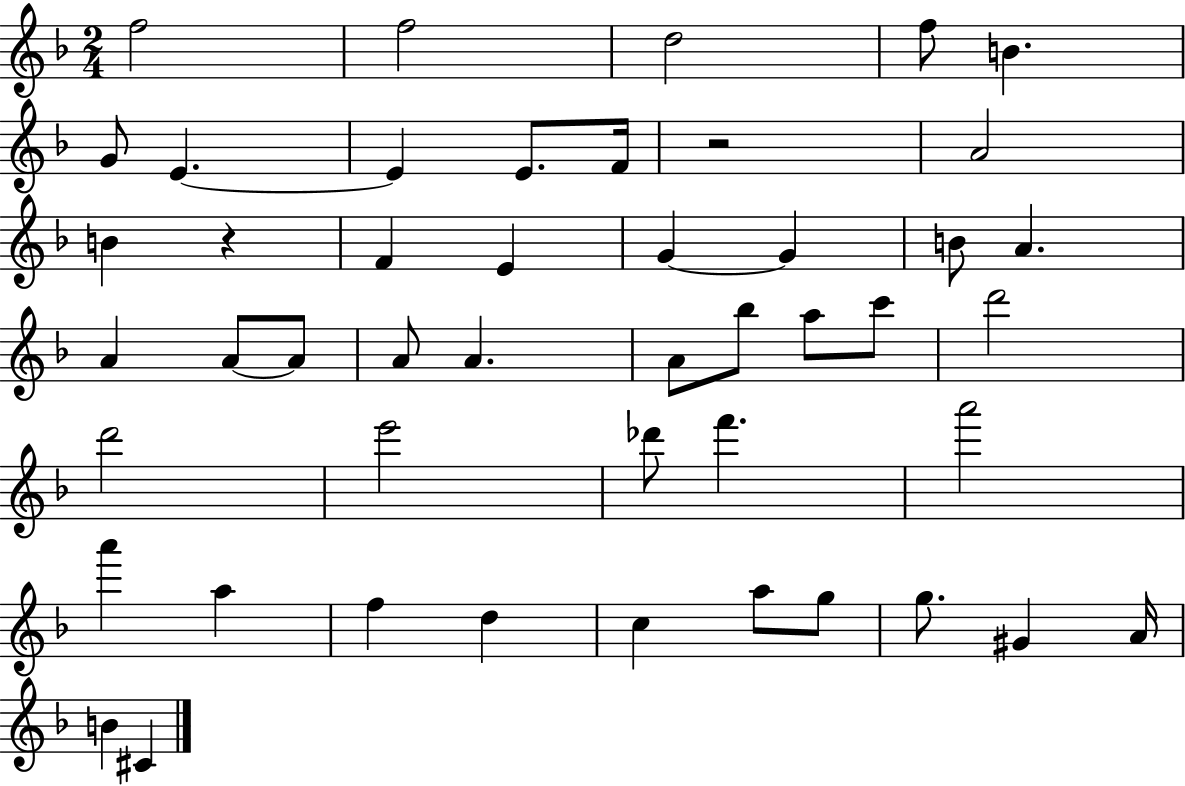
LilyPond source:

{
  \clef treble
  \numericTimeSignature
  \time 2/4
  \key f \major
  f''2 | f''2 | d''2 | f''8 b'4. | \break g'8 e'4.~ | e'4 e'8. f'16 | r2 | a'2 | \break b'4 r4 | f'4 e'4 | g'4~ g'4 | b'8 a'4. | \break a'4 a'8~ a'8 | a'8 a'4. | a'8 bes''8 a''8 c'''8 | d'''2 | \break d'''2 | e'''2 | des'''8 f'''4. | a'''2 | \break a'''4 a''4 | f''4 d''4 | c''4 a''8 g''8 | g''8. gis'4 a'16 | \break b'4 cis'4 | \bar "|."
}